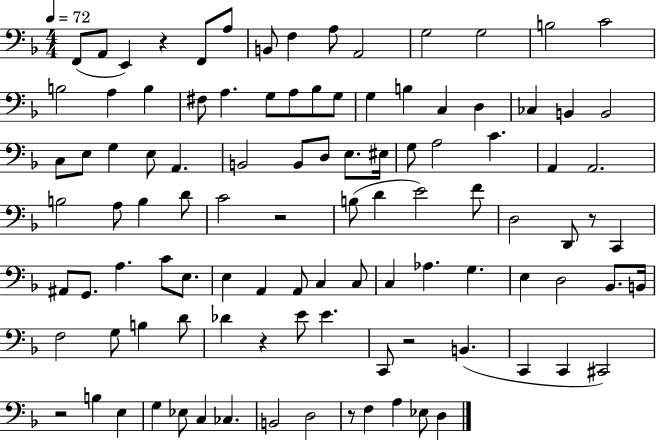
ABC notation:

X:1
T:
M:4/4
L:1/8
Q:1/4=72
K:F clef=bass
(F,, A,, E,,2) z2 F,, A, | =B,, F,2 A, A,,4 | G,4 G,4 | =B,4 C4 |
=B,4 A,2 =B,2 | ^F, A,3 G, A, B, G, | G,2 =B,2 C,2 D,2 | _C,2 =B,,2 =B,,4 |
C, E, G,2 E, A,,3 | =B,,4 =B,, D, E,3/2 ^E,/2 | G, A,4 C3 | A,,2 A,,6 |
=B,4 A, =B,2 D | C4 z4 | (=B, D2 E4) F | D,4 D,, z C,,2 |
^A,, G,,3/2 =A,3 C E,3/2 | E,2 A,,2 A,, C,2 C, | C,2 _A,3 G,3 | E,2 D,4 B,,3/2 =B,,/2 |
F,4 G, =B,2 D | _D2 z2 E E3 | C,, z4 (=B,,3 | C,,2 C,,2 ^C,,4) |
z4 =B,2 E,2 | G,2 _E, C,2 _C,3 | =B,,4 D,4 | z F,2 A,2 _E, D,2 |]